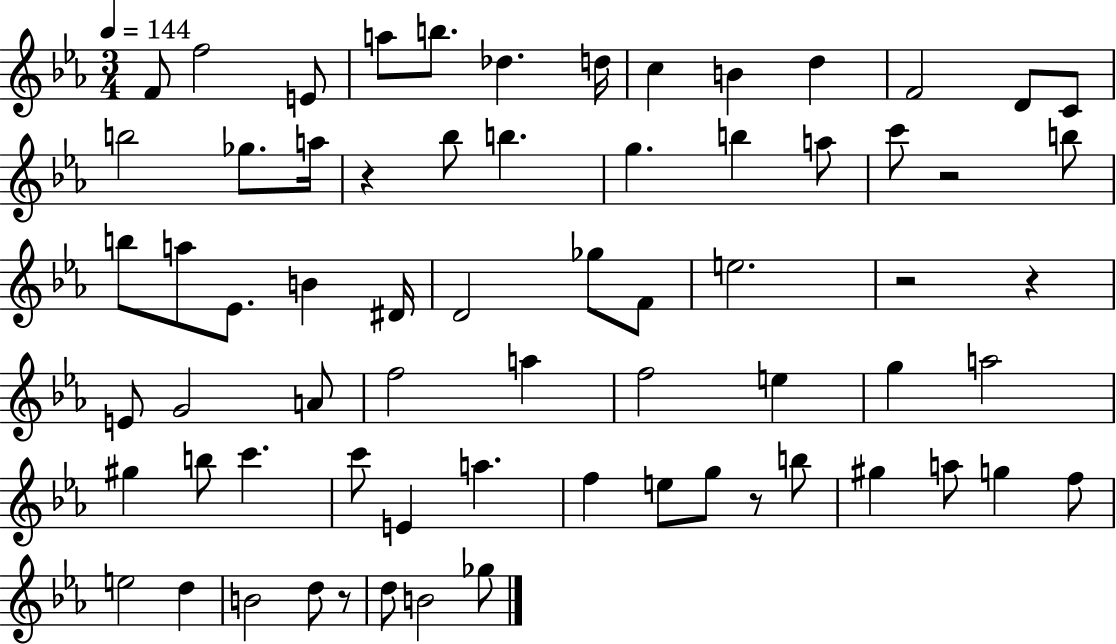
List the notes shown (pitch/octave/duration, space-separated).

F4/e F5/h E4/e A5/e B5/e. Db5/q. D5/s C5/q B4/q D5/q F4/h D4/e C4/e B5/h Gb5/e. A5/s R/q Bb5/e B5/q. G5/q. B5/q A5/e C6/e R/h B5/e B5/e A5/e Eb4/e. B4/q D#4/s D4/h Gb5/e F4/e E5/h. R/h R/q E4/e G4/h A4/e F5/h A5/q F5/h E5/q G5/q A5/h G#5/q B5/e C6/q. C6/e E4/q A5/q. F5/q E5/e G5/e R/e B5/e G#5/q A5/e G5/q F5/e E5/h D5/q B4/h D5/e R/e D5/e B4/h Gb5/e